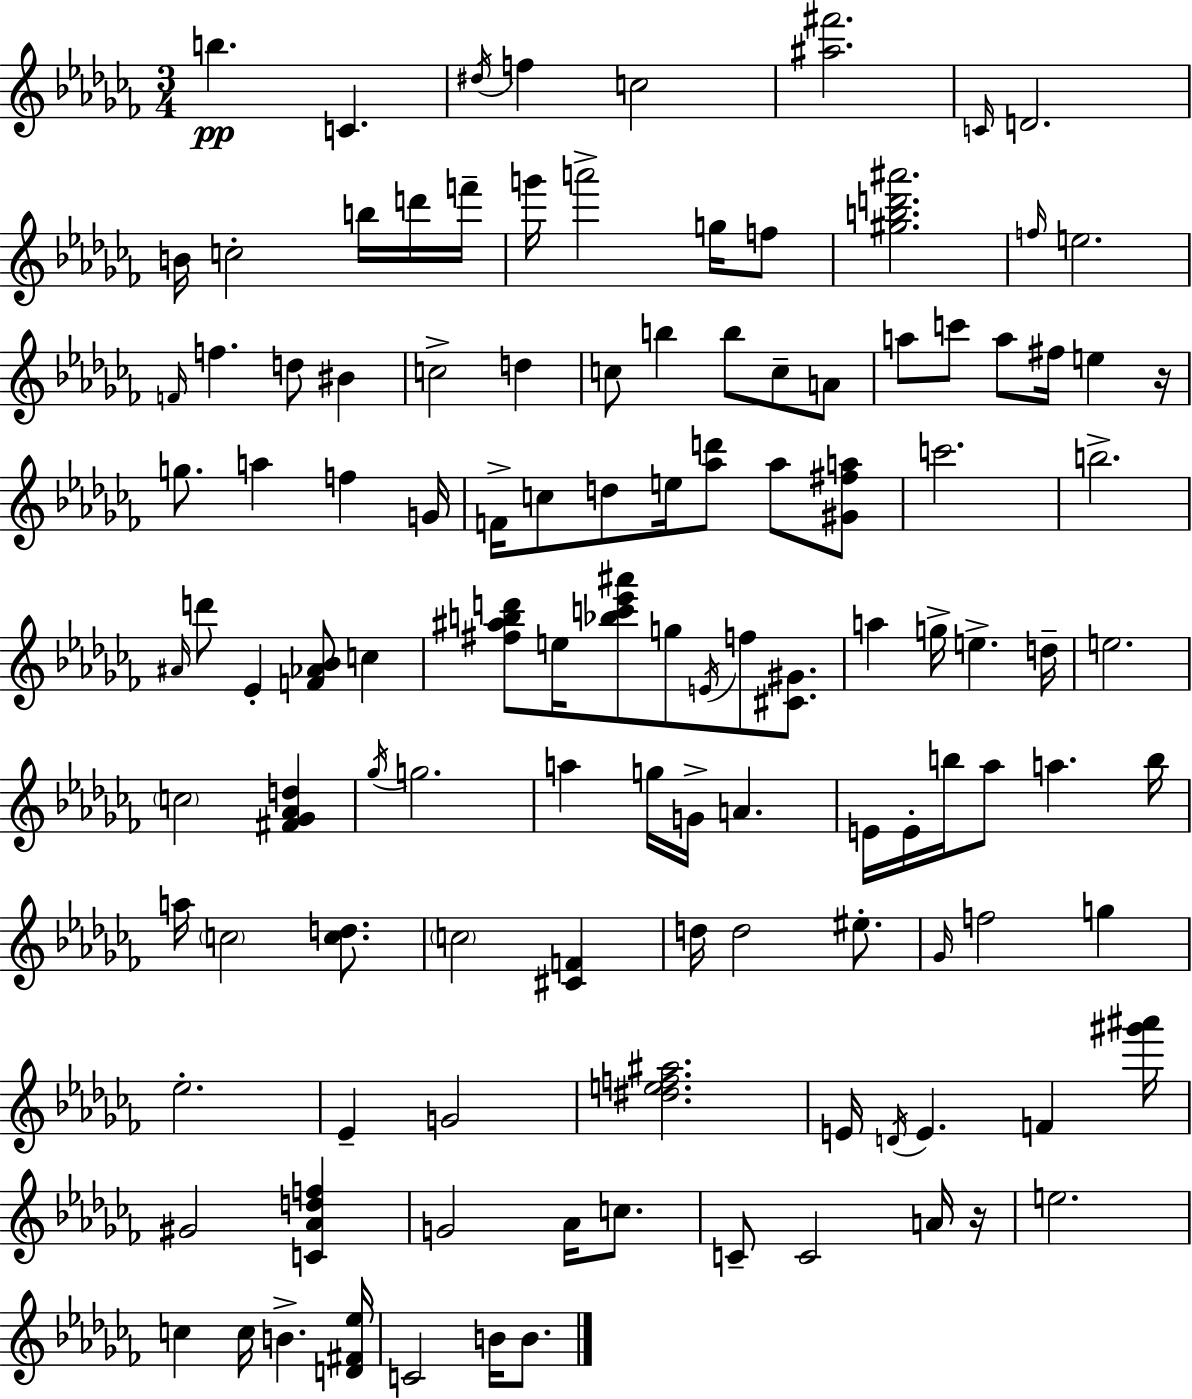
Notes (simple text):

B5/q. C4/q. {D#5/s} F5/q C5/h [A#5,F#6]/h. {C4/s} D4/h. B4/s C5/h B5/s D6/s F6/s G6/s A6/h G5/s F5/e [G#5,B5,D6,A#6]/h. {F5/s} E5/h. {F4/s} F5/q. D5/e B#4/q C5/h D5/q C5/e B5/q B5/e C5/e A4/e A5/e C6/e A5/e F#5/s E5/q R/s G5/e. A5/q F5/q G4/s F4/s C5/e D5/e E5/s [Ab5,D6]/e Ab5/e [G#4,F#5,A5]/e C6/h. B5/h. {A#4/s} D6/e Eb4/q [F4,Ab4,Bb4]/e C5/q [F#5,A#5,B5,D6]/e E5/s [Bb5,C6,Eb6,A#6]/e G5/e {E4/s} F5/e [C#4,G#4]/e. A5/q G5/s E5/q. D5/s E5/h. C5/h [F#4,Gb4,Ab4,D5]/q {Gb5/s} G5/h. A5/q G5/s G4/s A4/q. E4/s E4/s B5/s Ab5/e A5/q. B5/s A5/s C5/h [C5,D5]/e. C5/h [C#4,F4]/q D5/s D5/h E#5/e. {Gb4/s} F5/h G5/q Eb5/h. Eb4/q G4/h [D#5,E5,F5,A#5]/h. E4/s {D4/s} E4/q. F4/q [G#6,A#6]/s G#4/h [C4,Ab4,D5,F5]/q G4/h Ab4/s C5/e. C4/e C4/h A4/s R/s E5/h. C5/q C5/s B4/q. [D4,F#4,Eb5]/s C4/h B4/s B4/e.